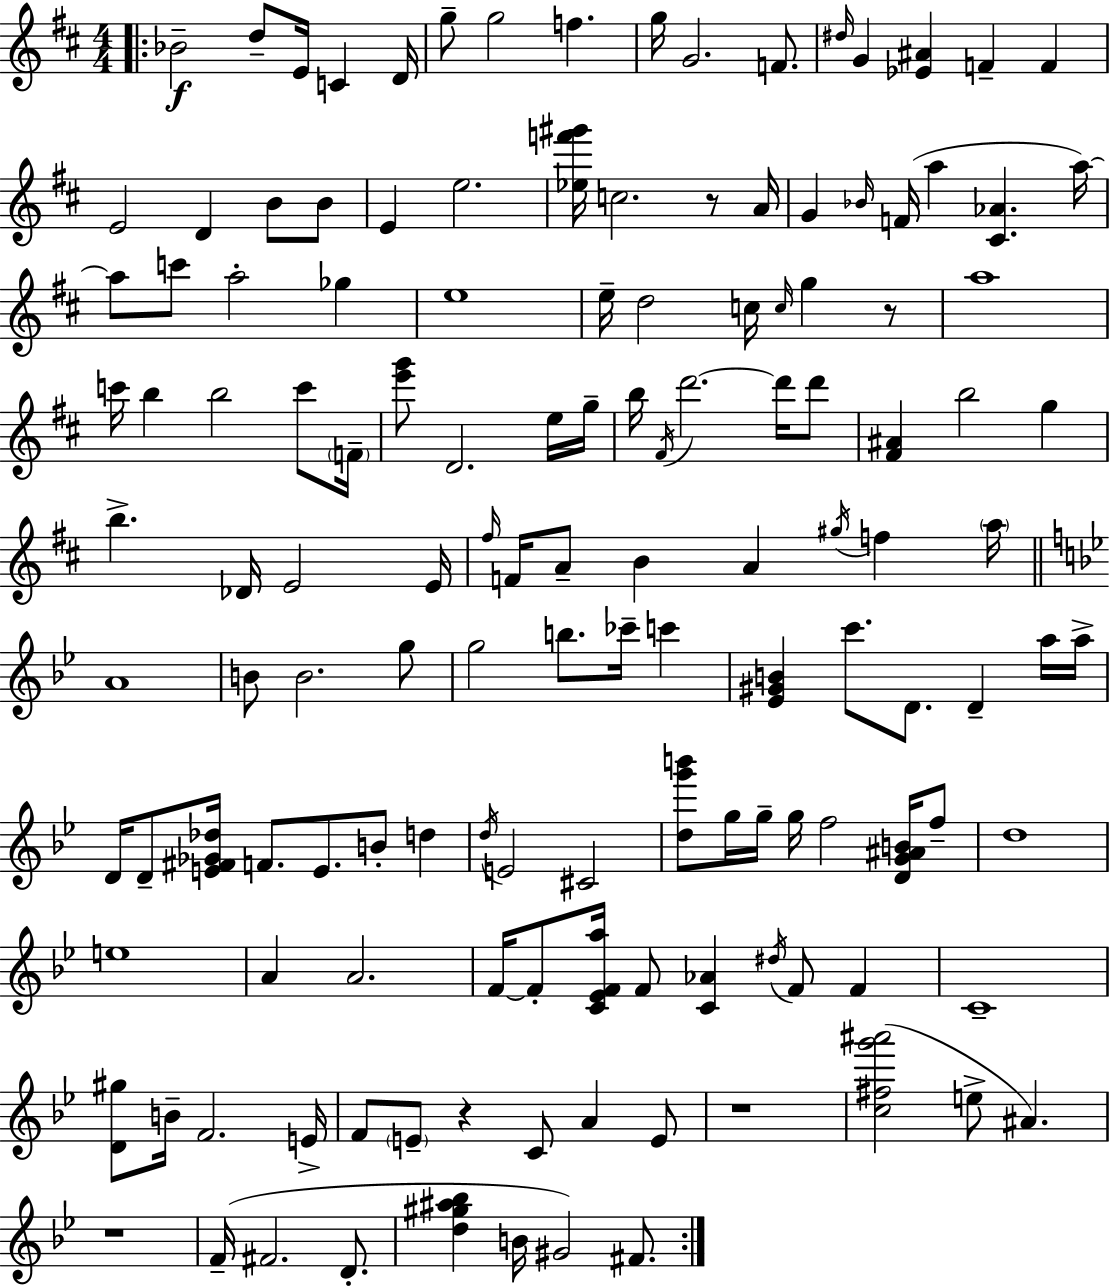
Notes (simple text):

Bb4/h D5/e E4/s C4/q D4/s G5/e G5/h F5/q. G5/s G4/h. F4/e. {D#5/s} G4/q [Eb4,A#4]/q F4/q F4/q E4/h D4/q B4/e B4/e E4/q E5/h. [Eb5,F6,G#6]/s C5/h. R/e A4/s G4/q {Bb4/s} F4/s A5/q [C#4,Ab4]/q. A5/s A5/e C6/e A5/h Gb5/q E5/w E5/s D5/h C5/s {C5/s} G5/q R/e A5/w C6/s B5/q B5/h C6/e F4/s [E6,G6]/e D4/h. E5/s G5/s B5/s {F#4/s} D6/h. D6/s D6/e [F#4,A#4]/q B5/h G5/q B5/q. Db4/s E4/h E4/s {F#5/s} F4/s A4/e B4/q A4/q {G#5/s} F5/q A5/s A4/w B4/e B4/h. G5/e G5/h B5/e. Cb6/s C6/q [Eb4,G#4,B4]/q C6/e. D4/e. D4/q A5/s A5/s D4/s D4/e [E4,F#4,Gb4,Db5]/s F4/e. E4/e. B4/e D5/q {D5/s} E4/h C#4/h [D5,G6,B6]/e G5/s G5/s G5/s F5/h [D4,G4,A#4,B4]/s F5/e D5/w E5/w A4/q A4/h. F4/s F4/e [C4,Eb4,F4,A5]/s F4/e [C4,Ab4]/q {D#5/s} F4/e F4/q C4/w [D4,G#5]/e B4/s F4/h. E4/s F4/e E4/e R/q C4/e A4/q E4/e R/w [C5,F#5,G6,A#6]/h E5/e A#4/q. R/w F4/s F#4/h. D4/e. [D5,G#5,A#5,Bb5]/q B4/s G#4/h F#4/e.